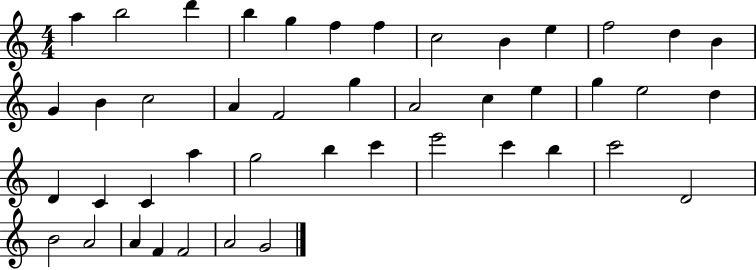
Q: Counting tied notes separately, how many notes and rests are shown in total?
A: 44